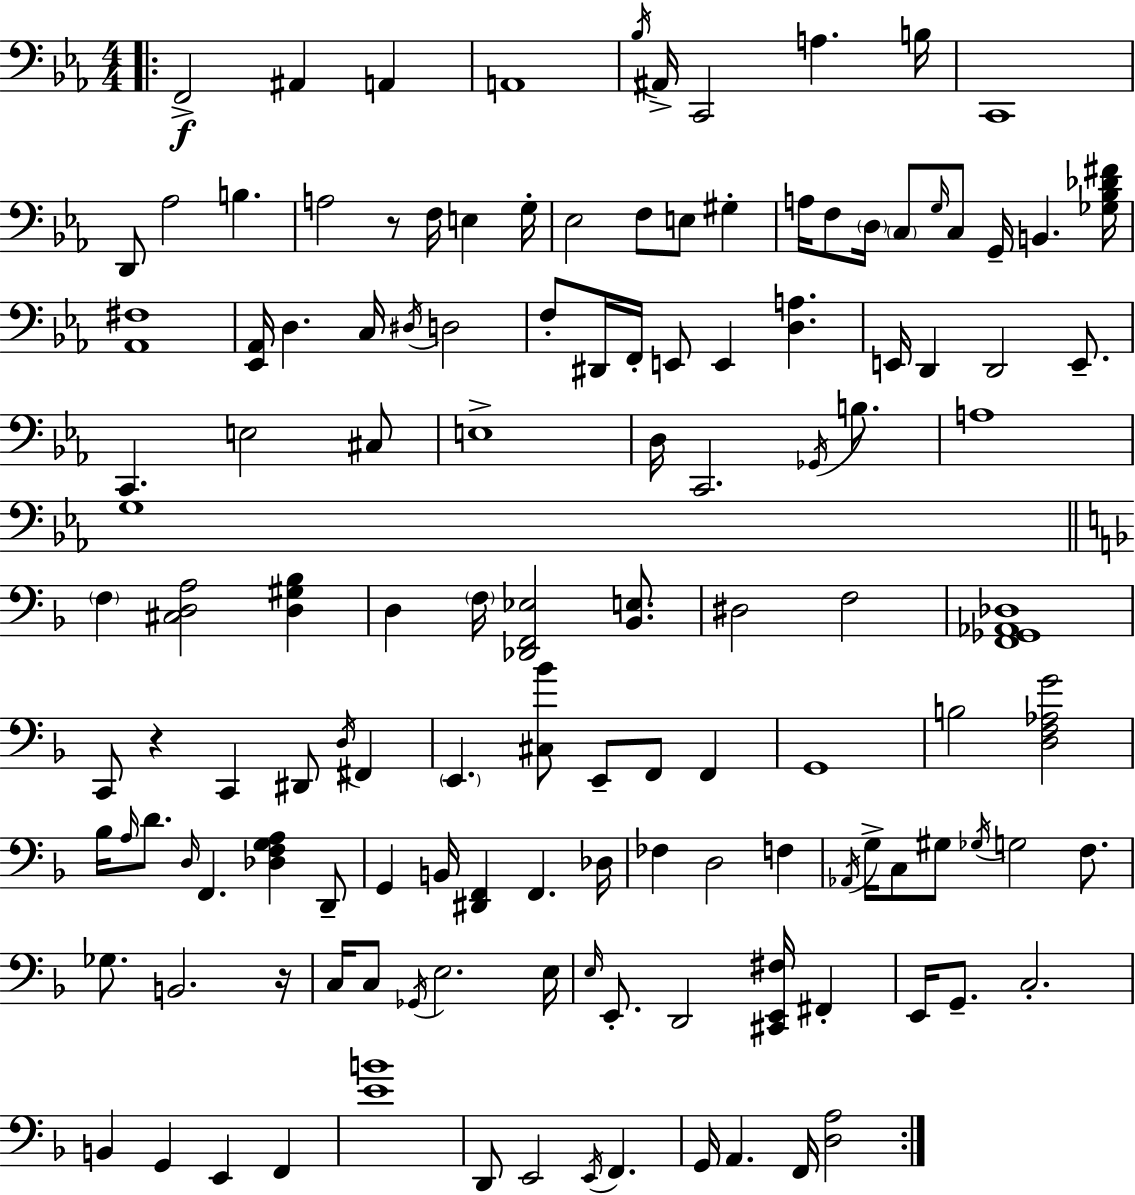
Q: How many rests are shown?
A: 3